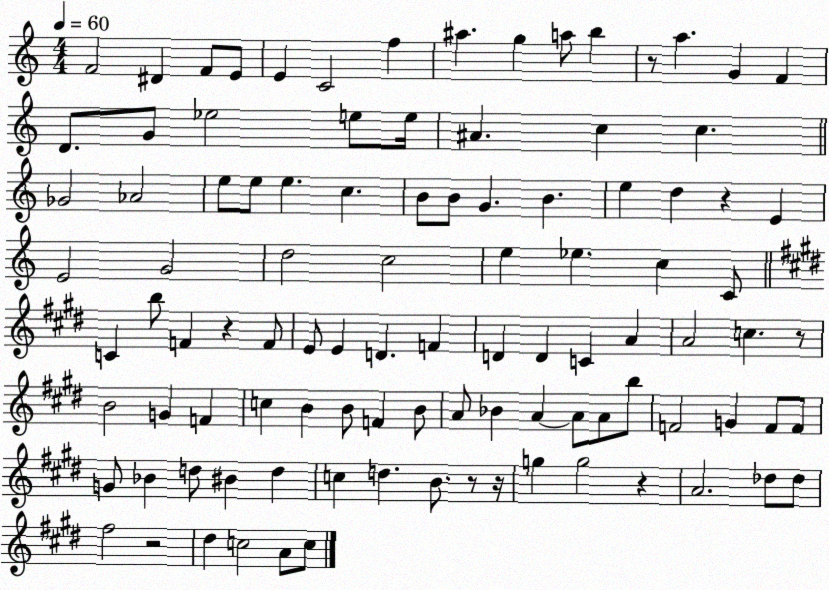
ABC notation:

X:1
T:
M:4/4
L:1/8
Q:1/4=60
K:C
F4 ^D2 F E | E2 C4 f2 | ^a3 g2 =a b2 | z a3 G2 F2 |
D3/2 G _e4 =e =e/2 | ^A3 c2 c3 ||
K:C
_G4 _A4 | e e e3 c3 | B B G3 B3 | e2 d2 z2 E2 |
E4 G4 | d4 c4 | e2 _e3 c2 C ||
K:E
=C2 b =F2 z2 =F | E E2 =D3 =F2 | =D2 =D2 =C2 A2 | A4 =c3 z |
B4 =G2 =F2 | =c2 B2 B =F2 B | A _B2 A2- A A =b | =F4 =G2 =F =F |
=G _B2 =d ^B2 =d2 | =c2 =d3 B3/2 z z/2 | =g2 =g4 z2 | A6 _d _d |
f4 z4 | d2 =c4 A =c |]